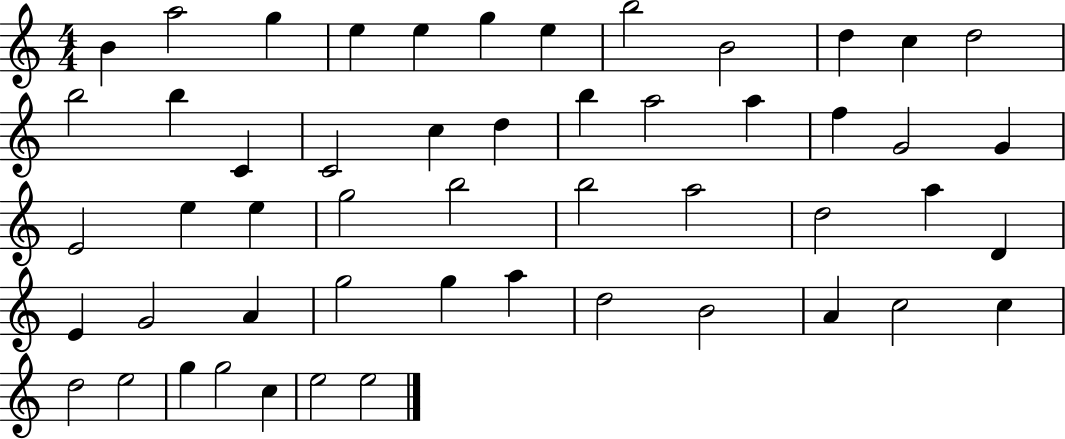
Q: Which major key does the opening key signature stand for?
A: C major